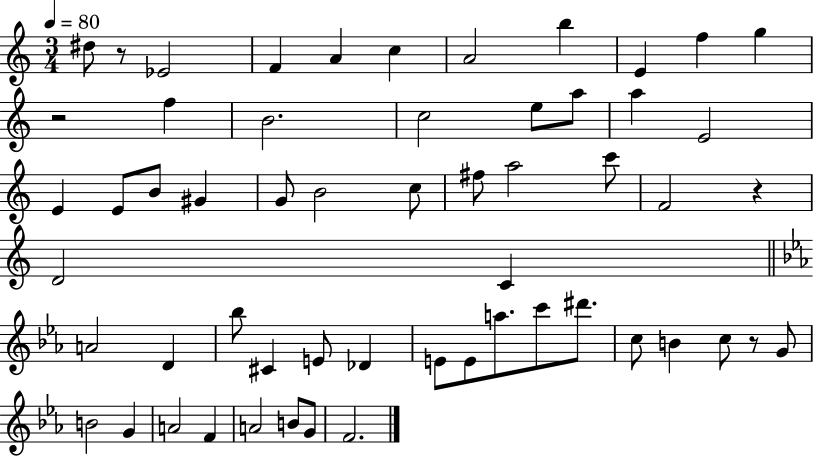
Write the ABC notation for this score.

X:1
T:
M:3/4
L:1/8
Q:1/4=80
K:C
^d z _E4 | F2 A2 c2 | A4 b2 | E2 f2 g2 |
z4 f2 | B6 | c4 e a | a2 E4 |
E2 E B ^G2 | G B4 c | ^f a4 c' | F4 z2 |
D4 C2 ||
K:Eb
=A4 D2 | b ^C2 =E _D2 | =E =E =a3/2 c' ^d'3/2 | c =B2 c z G |
=B4 G2 | =A4 F2 | =A4 =B G | F6 |]